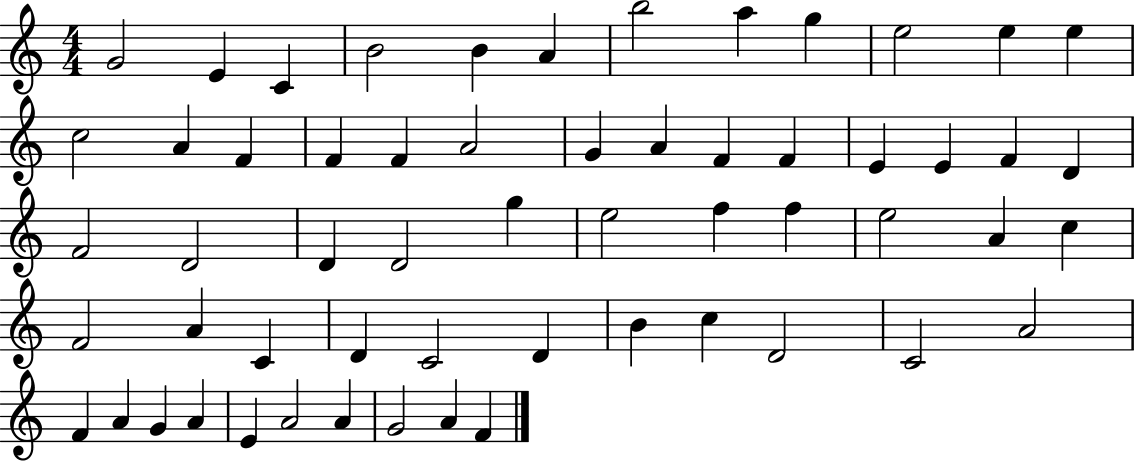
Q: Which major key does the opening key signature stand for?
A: C major